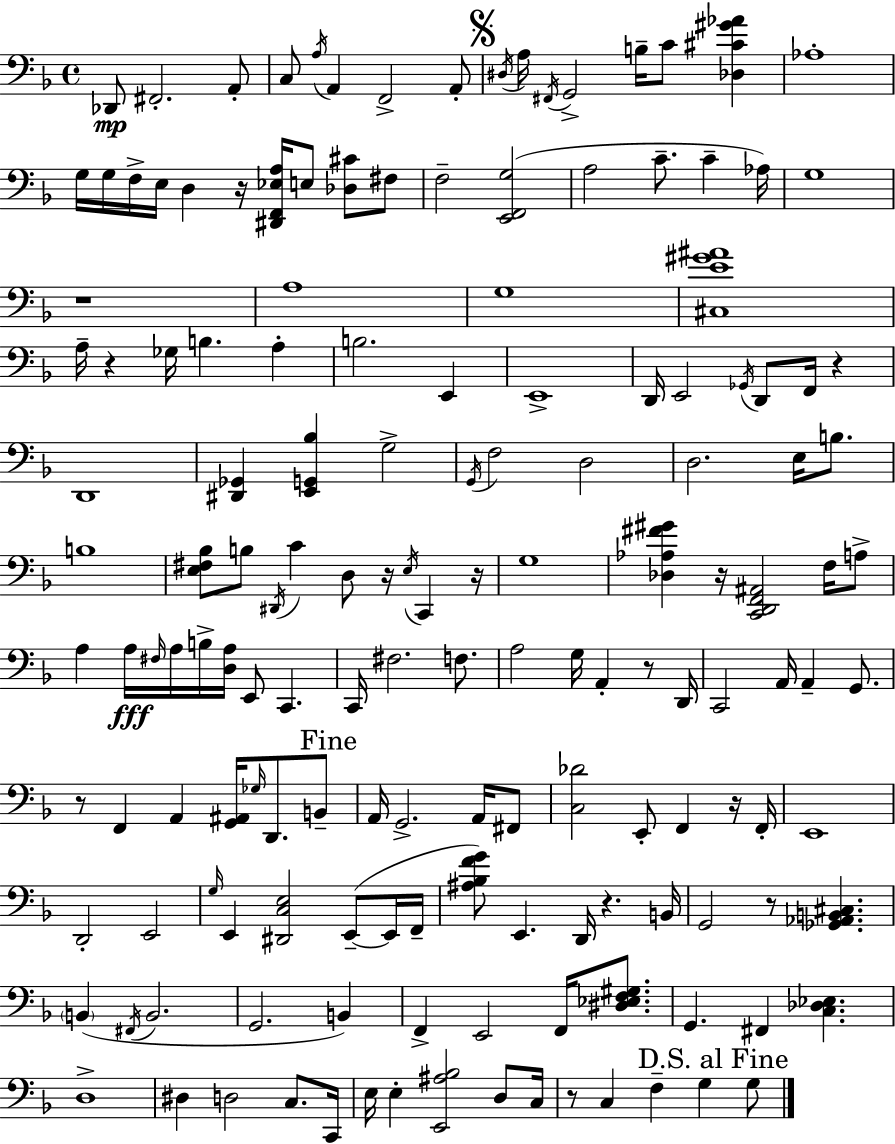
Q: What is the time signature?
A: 4/4